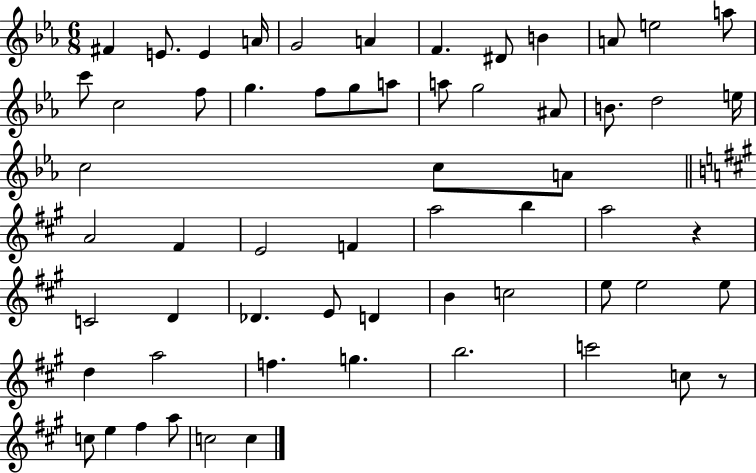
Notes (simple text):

F#4/q E4/e. E4/q A4/s G4/h A4/q F4/q. D#4/e B4/q A4/e E5/h A5/e C6/e C5/h F5/e G5/q. F5/e G5/e A5/e A5/e G5/h A#4/e B4/e. D5/h E5/s C5/h C5/e A4/e A4/h F#4/q E4/h F4/q A5/h B5/q A5/h R/q C4/h D4/q Db4/q. E4/e D4/q B4/q C5/h E5/e E5/h E5/e D5/q A5/h F5/q. G5/q. B5/h. C6/h C5/e R/e C5/e E5/q F#5/q A5/e C5/h C5/q